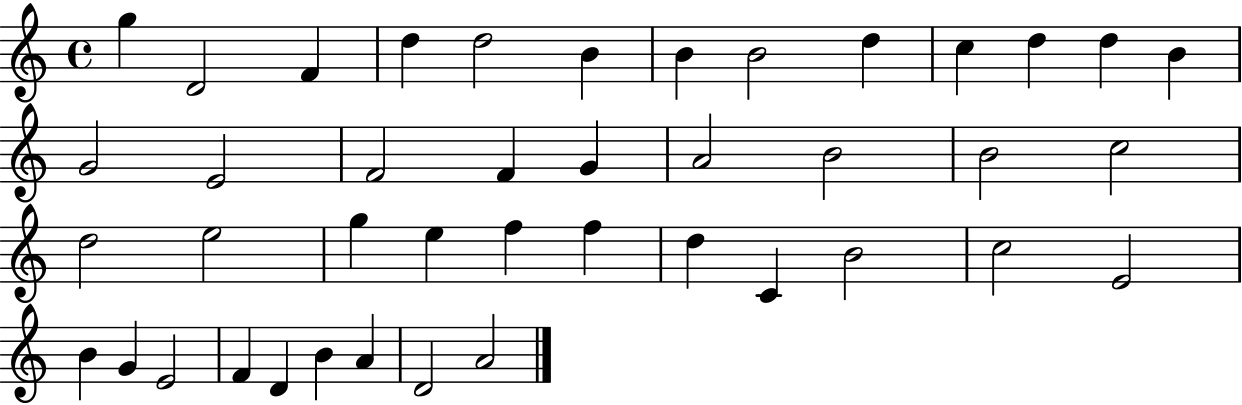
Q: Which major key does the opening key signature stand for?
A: C major